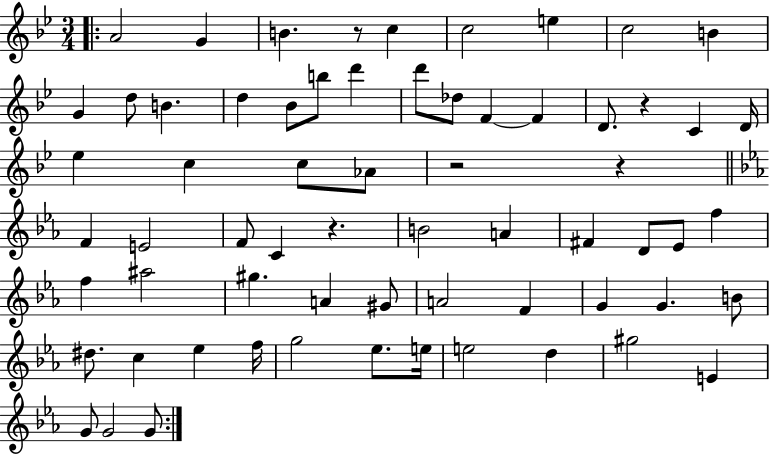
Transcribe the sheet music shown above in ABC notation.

X:1
T:
M:3/4
L:1/8
K:Bb
|: A4 G2 | =B3 z c2 | c4 =e2 | c4 =B2 |
G2 d =B3 | d2 B =b d'2 | d' _d F2- F2 | D3/2 z2 C2 D/2 |
e2 c2 c _A | z4 z2 ||
K:Eb
F2 =E4 | F C2 z3 | =B4 =A2 | ^F2 D E =f2 |
f2 ^a4 | ^g3 =A2 ^G | =A4 F2 | G2 G3 =B |
^d3/2 c2 e2 f/2 | g4 e3/2 =e/2 | =e4 d2 | ^g4 =E2 |
G G4 G :|